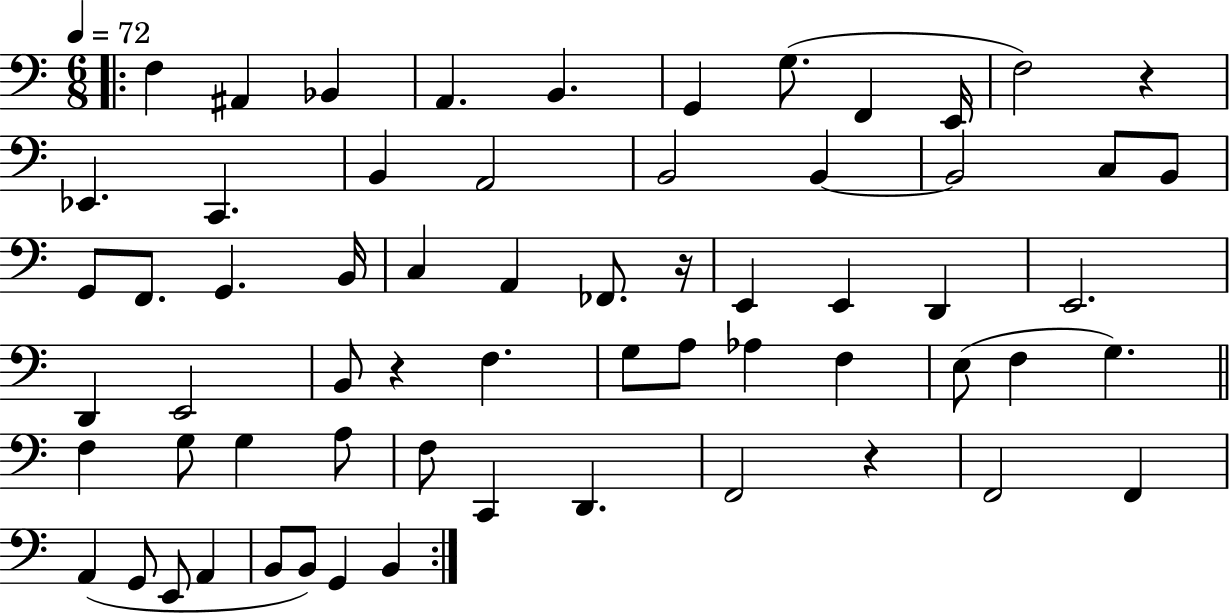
{
  \clef bass
  \numericTimeSignature
  \time 6/8
  \key c \major
  \tempo 4 = 72
  \repeat volta 2 { \bar ".|:" f4 ais,4 bes,4 | a,4. b,4. | g,4 g8.( f,4 e,16 | f2) r4 | \break ees,4. c,4. | b,4 a,2 | b,2 b,4~ | b,2 c8 b,8 | \break g,8 f,8. g,4. b,16 | c4 a,4 fes,8. r16 | e,4 e,4 d,4 | e,2. | \break d,4 e,2 | b,8 r4 f4. | g8 a8 aes4 f4 | e8( f4 g4.) | \break \bar "||" \break \key a \minor f4 g8 g4 a8 | f8 c,4 d,4. | f,2 r4 | f,2 f,4 | \break a,4( g,8 e,8 a,4 | b,8 b,8) g,4 b,4 | }
}